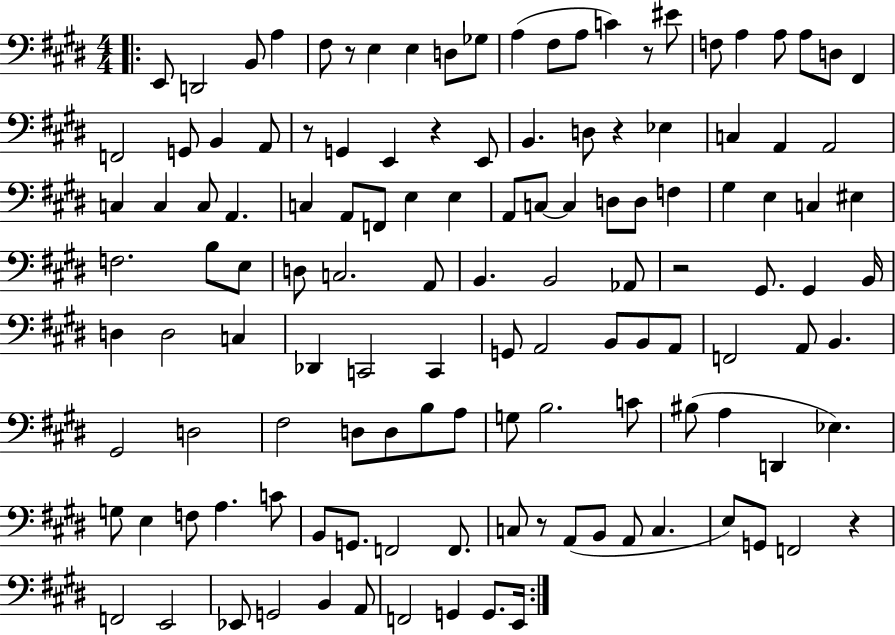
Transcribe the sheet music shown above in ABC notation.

X:1
T:
M:4/4
L:1/8
K:E clef=bass
|: E,, =D,,4 B,, A,2 | F, z E,2 E,2 =D, _G, | (A,2 F, A, =C2) z ^E | =F, A,2 A, A, =D, ^F,,2 |
=F,,4 =G,, B,,2 A,, | z =G,,2 E,,2 z2 E,, | B,,3 =D, z2 _E,2 | =C,2 A,,2 A,,4 |
=C,2 =C,2 =C, A,,3 | =C,2 A,, =F,, E,2 E,2 | A,, =C,- =C,2 =D, =D, =F,2 | G,2 E,2 =C,2 ^E,2 |
=F,6 B, E, | =D, =C,6 A,, | B,,3 B,,4 _A,, | z4 G,,3/2 G,,2 B,,/2 |
=D,2 =D,4 =C,2 | _D,,2 =C,,4 =C,,2 | =G,, A,,4 B,, B,, A,, | =F,,4 A,, B,,3 |
G,,4 =D,4 | F,4 =D, =D, B, A, | =G, B,6 =C | (^B, A,2 =D,,2 _E,3) |
=G, E,2 =F, A,3 =C | B,, =G,,3/2 =F,,4 =F,,3/2 | =C, z (A,, B,, A,, =C,3 | E,) =G,, =F,,4 z2 |
=F,,4 E,,4 | _E,, =G,,4 B,,2 A,, | =F,,4 =G,,2 =G,,3/2 E,,/2 :|